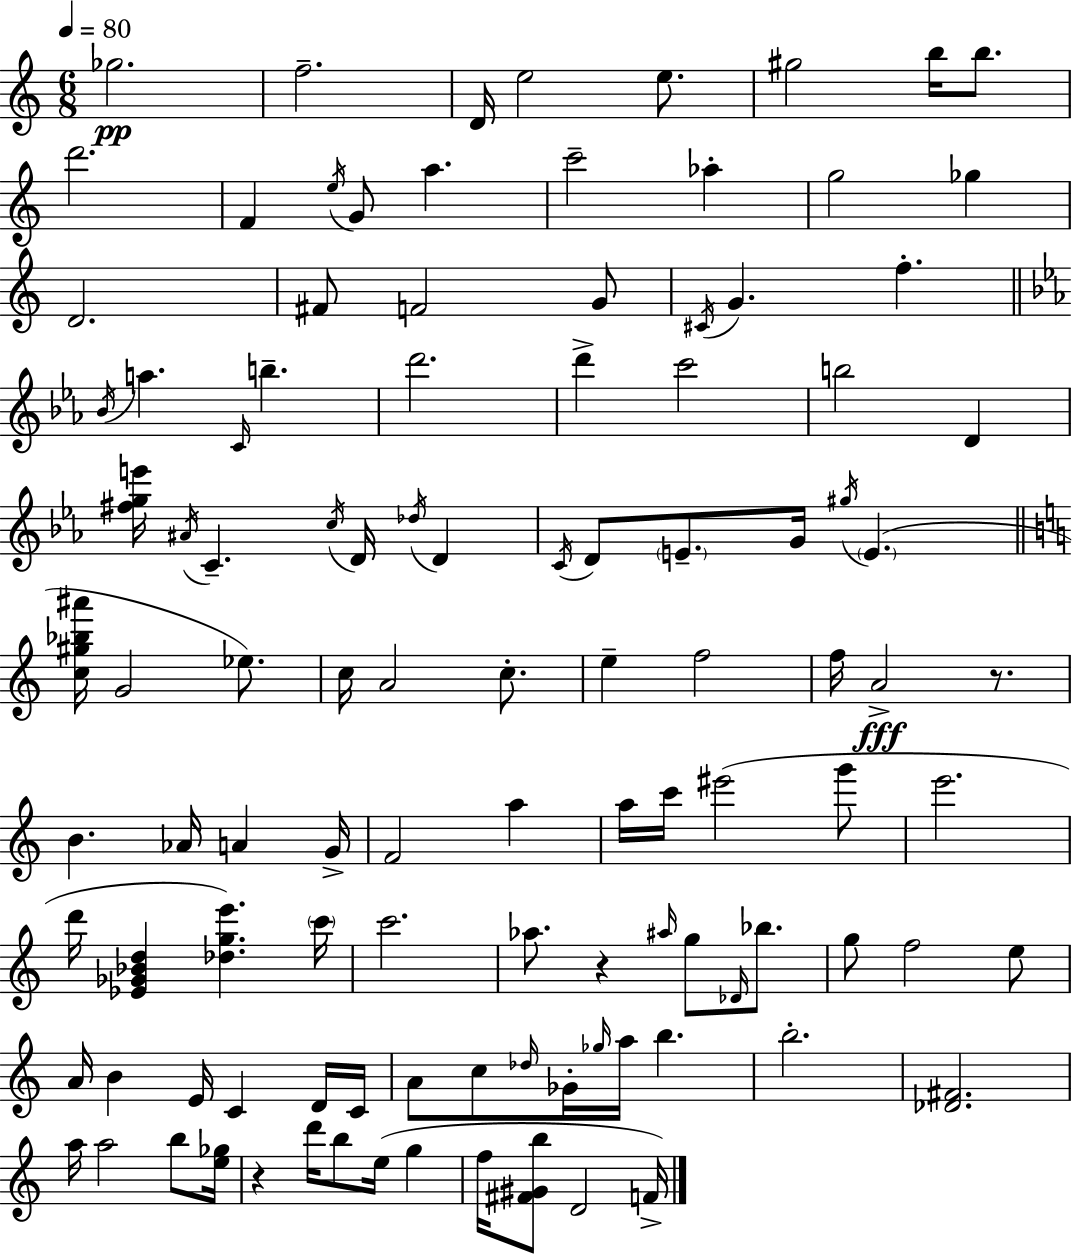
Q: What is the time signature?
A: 6/8